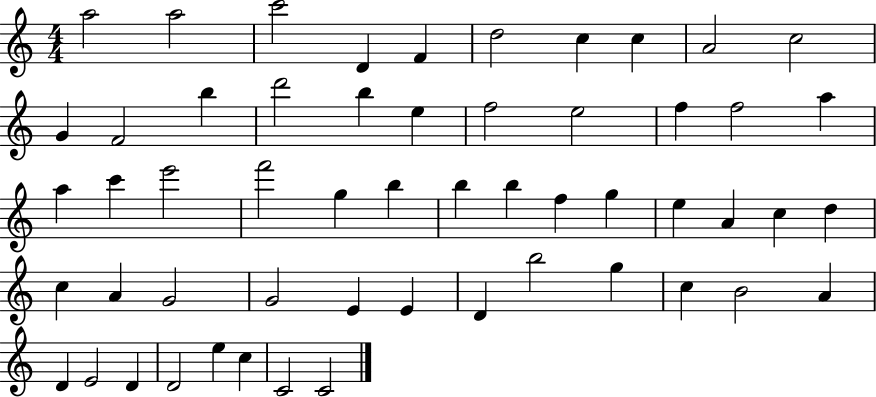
A5/h A5/h C6/h D4/q F4/q D5/h C5/q C5/q A4/h C5/h G4/q F4/h B5/q D6/h B5/q E5/q F5/h E5/h F5/q F5/h A5/q A5/q C6/q E6/h F6/h G5/q B5/q B5/q B5/q F5/q G5/q E5/q A4/q C5/q D5/q C5/q A4/q G4/h G4/h E4/q E4/q D4/q B5/h G5/q C5/q B4/h A4/q D4/q E4/h D4/q D4/h E5/q C5/q C4/h C4/h